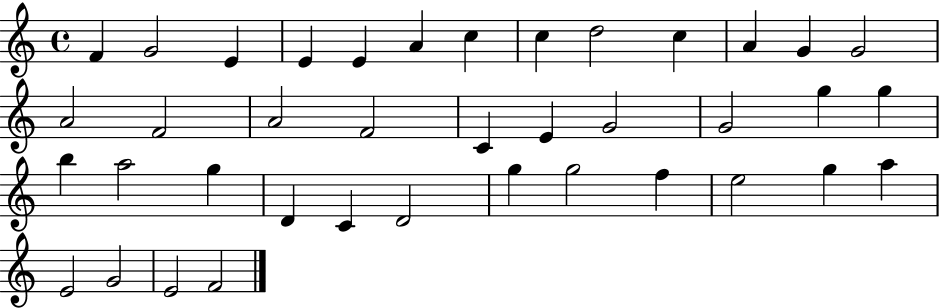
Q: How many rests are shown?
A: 0